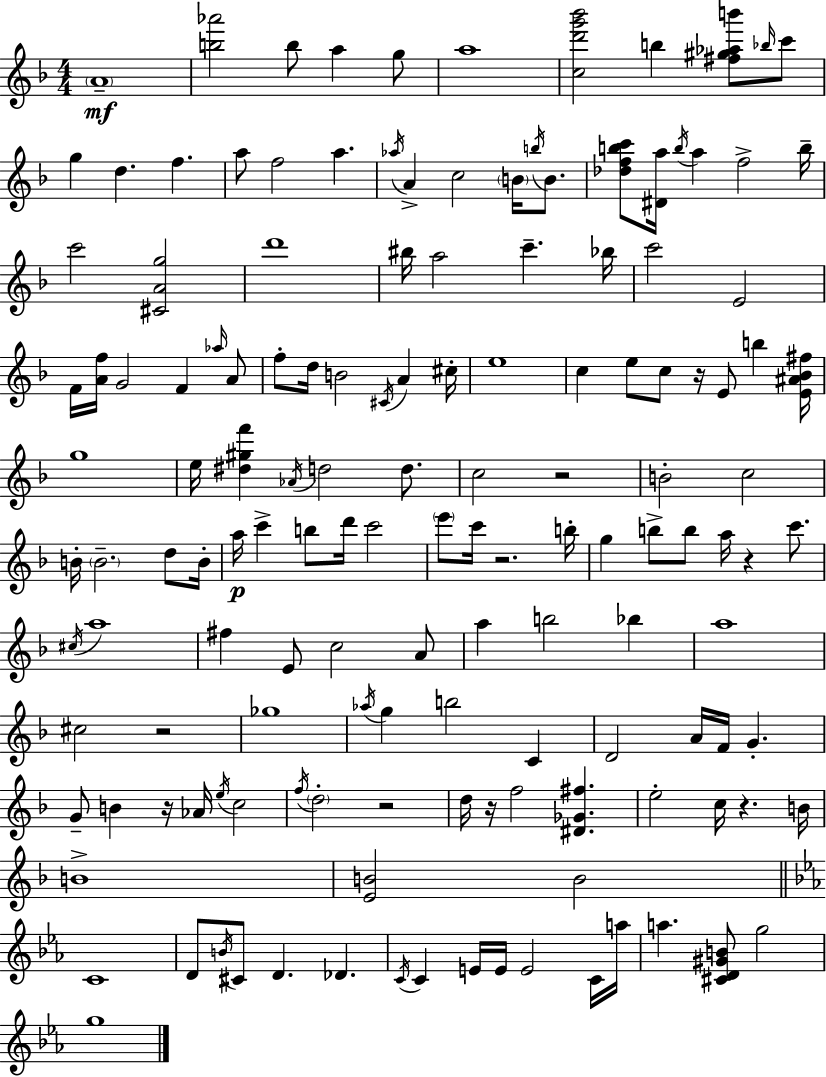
{
  \clef treble
  \numericTimeSignature
  \time 4/4
  \key f \major
  \parenthesize a'1--\mf | <b'' aes'''>2 b''8 a''4 g''8 | a''1 | <c'' d''' g''' bes'''>2 b''4 <fis'' gis'' aes'' b'''>8 \grace { bes''16 } c'''8 | \break g''4 d''4. f''4. | a''8 f''2 a''4. | \acciaccatura { aes''16 } a'4-> c''2 \parenthesize b'16 \acciaccatura { b''16 } b'8. | <des'' f'' b'' c'''>8 <dis' a''>16 \acciaccatura { b''16 } a''4 f''2-> b''16-- | \break c'''2 <cis' a' g''>2 | d'''1 | bis''16 a''2 c'''4.-- bes''16 | c'''2 e'2 | \break f'16 <a' f''>16 g'2 f'4 \grace { aes''16 } a'8 | f''8-. d''16 b'2 \acciaccatura { cis'16 } a'4 cis''16-. | e''1 | c''4 e''8 c''8 r16 e'8 b''4 <e' ais' bes' fis''>16 | \break g''1 | e''16 <dis'' gis'' f'''>4 \acciaccatura { aes'16 } d''2 d''8. | c''2 r2 | b'2-. c''2 | \break b'16-. \parenthesize b'2.-- d''8 b'16-. | a''16\p c'''4-> b''8 d'''16 c'''2 | \parenthesize e'''8 c'''16 r2. b''16-. | g''4 b''8-> b''8 a''16 r4 c'''8. | \break \acciaccatura { cis''16 } a''1 | fis''4 e'8 c''2 a'8 | a''4 b''2 bes''4 | a''1 | \break cis''2 r2 | ges''1 | \acciaccatura { aes''16 } g''4 b''2 c'4 | d'2 a'16 f'16 g'4.-. | \break g'8-- b'4 r16 aes'16 \acciaccatura { e''16 } c''2 | \acciaccatura { f''16 } \parenthesize d''2-. r2 | d''16 r16 f''2 <dis' ges' fis''>4. | e''2-. c''16 r4. b'16 | \break b'1-> | <e' b'>2 b'2 | \bar "||" \break \key ees \major c'1 | d'8 \acciaccatura { b'16 } cis'8 d'4. des'4. | \acciaccatura { c'16 } c'4 e'16 e'16 e'2 c'16 a''16 | a''4. <cis' d' gis' b'>8 g''2 | \break g''1 | \bar "|."
}